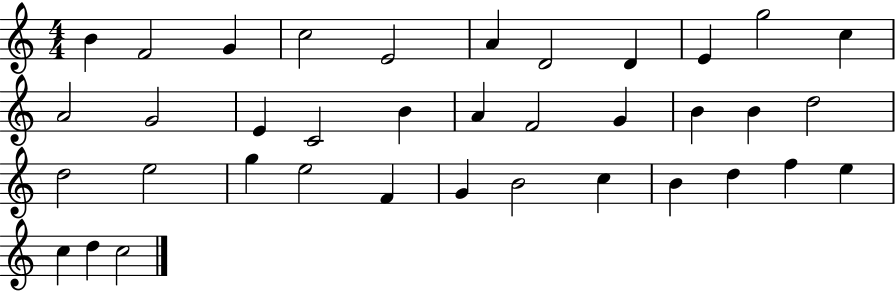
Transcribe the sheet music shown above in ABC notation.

X:1
T:
M:4/4
L:1/8
K:C
B2 F4 G2 | c4 E4 | A2 D4 D2 | E2 g4 c2 |
A4 G4 | E2 C4 B2 | A2 F4 G2 | B2 B2 d4 |
d4 e4 | g2 e4 F2 | G2 B4 c2 | B2 d2 f2 e2 |
c2 d2 c4 |]